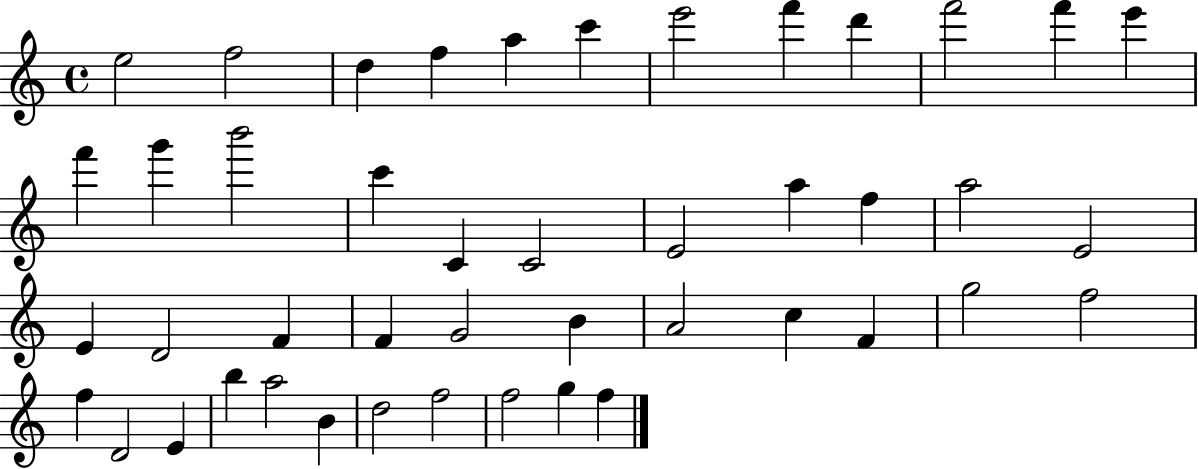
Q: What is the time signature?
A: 4/4